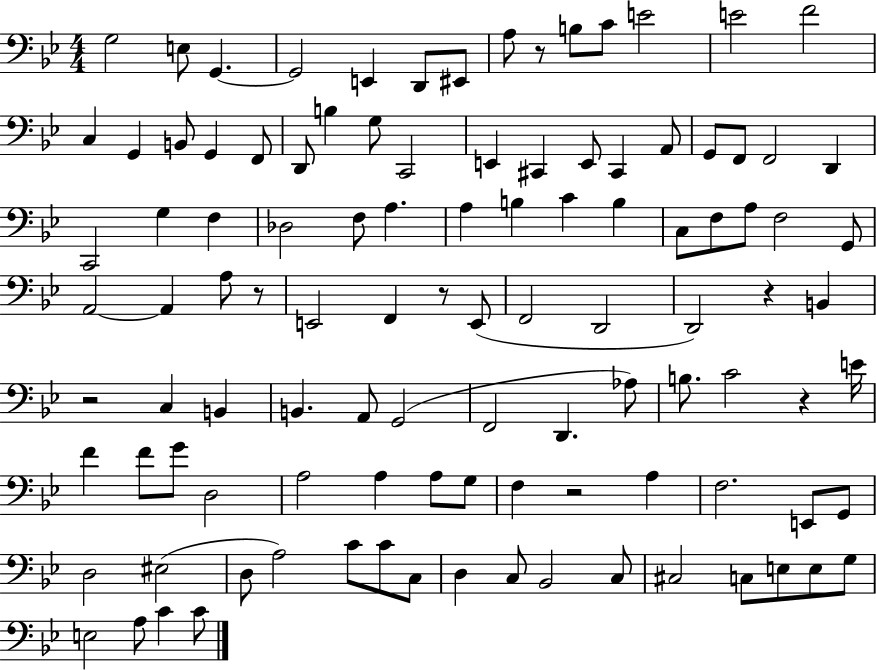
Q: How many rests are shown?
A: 7